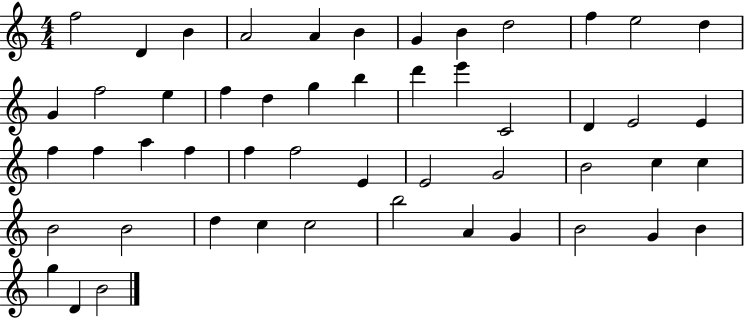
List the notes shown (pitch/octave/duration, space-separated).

F5/h D4/q B4/q A4/h A4/q B4/q G4/q B4/q D5/h F5/q E5/h D5/q G4/q F5/h E5/q F5/q D5/q G5/q B5/q D6/q E6/q C4/h D4/q E4/h E4/q F5/q F5/q A5/q F5/q F5/q F5/h E4/q E4/h G4/h B4/h C5/q C5/q B4/h B4/h D5/q C5/q C5/h B5/h A4/q G4/q B4/h G4/q B4/q G5/q D4/q B4/h